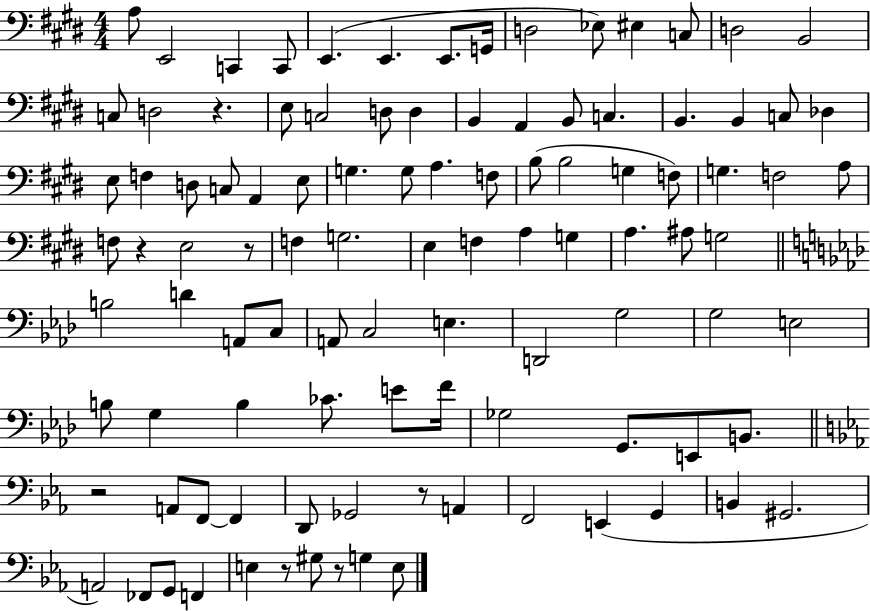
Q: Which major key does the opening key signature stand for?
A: E major